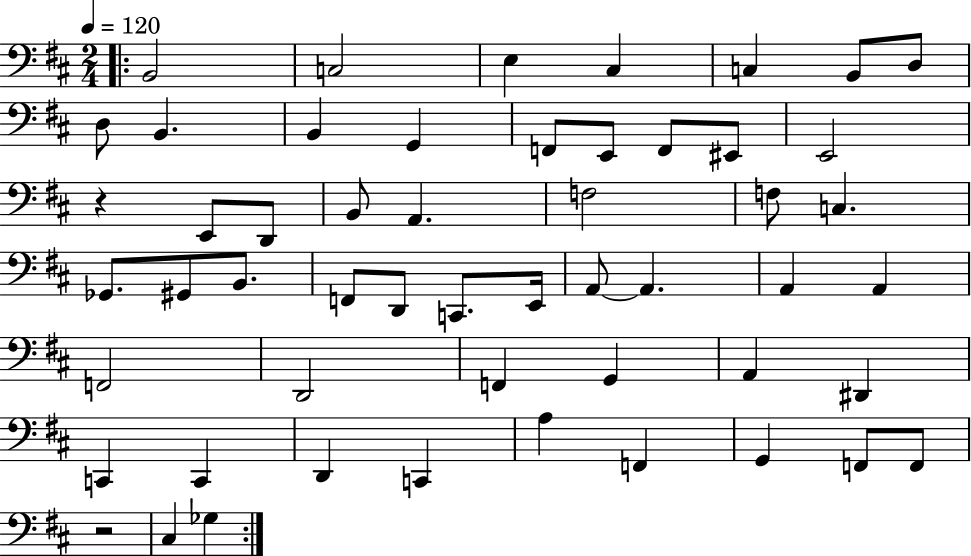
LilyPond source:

{
  \clef bass
  \numericTimeSignature
  \time 2/4
  \key d \major
  \tempo 4 = 120
  \repeat volta 2 { \bar ".|:" b,2 | c2 | e4 cis4 | c4 b,8 d8 | \break d8 b,4. | b,4 g,4 | f,8 e,8 f,8 eis,8 | e,2 | \break r4 e,8 d,8 | b,8 a,4. | f2 | f8 c4. | \break ges,8. gis,8 b,8. | f,8 d,8 c,8. e,16 | a,8~ a,4. | a,4 a,4 | \break f,2 | d,2 | f,4 g,4 | a,4 dis,4 | \break c,4 c,4 | d,4 c,4 | a4 f,4 | g,4 f,8 f,8 | \break r2 | cis4 ges4 | }
}